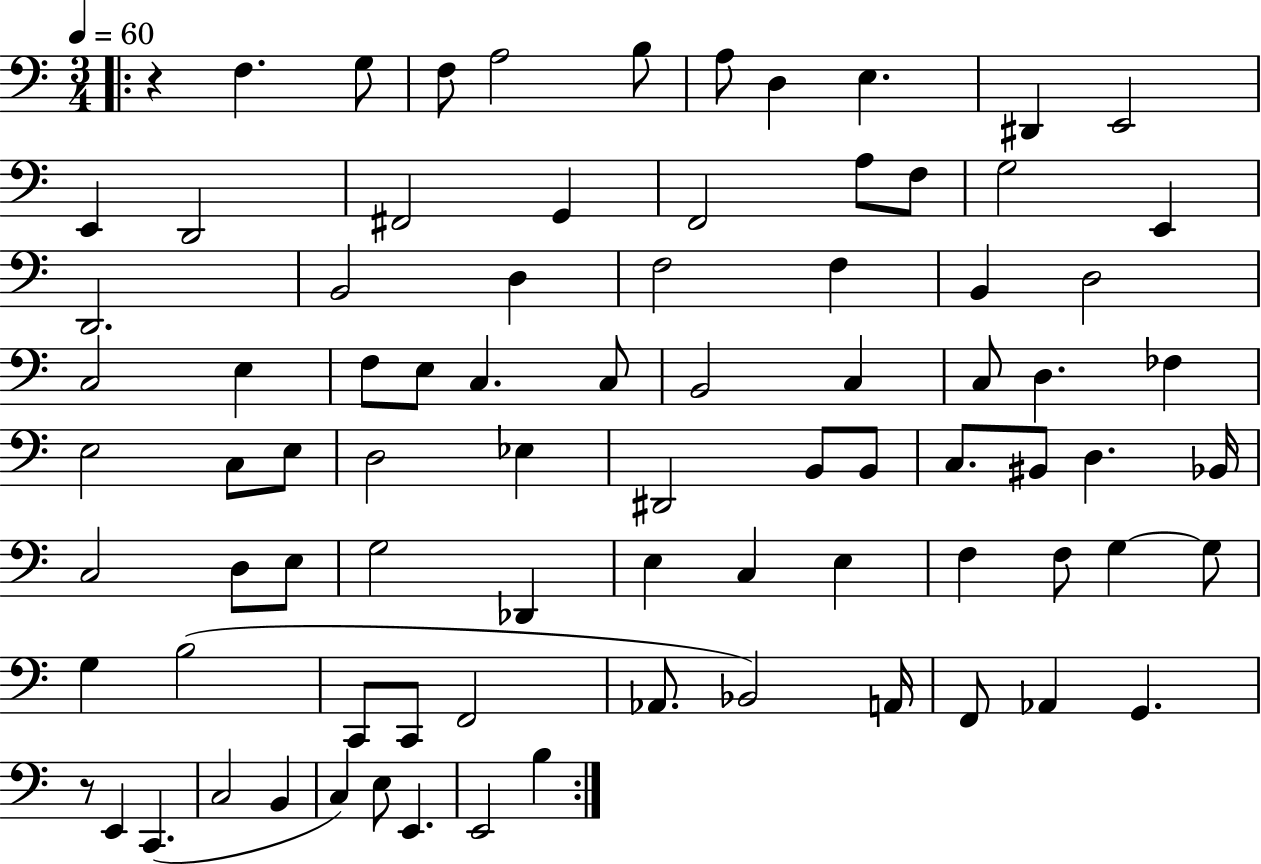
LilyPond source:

{
  \clef bass
  \numericTimeSignature
  \time 3/4
  \key c \major
  \tempo 4 = 60
  \repeat volta 2 { \bar ".|:" r4 f4. g8 | f8 a2 b8 | a8 d4 e4. | dis,4 e,2 | \break e,4 d,2 | fis,2 g,4 | f,2 a8 f8 | g2 e,4 | \break d,2. | b,2 d4 | f2 f4 | b,4 d2 | \break c2 e4 | f8 e8 c4. c8 | b,2 c4 | c8 d4. fes4 | \break e2 c8 e8 | d2 ees4 | dis,2 b,8 b,8 | c8. bis,8 d4. bes,16 | \break c2 d8 e8 | g2 des,4 | e4 c4 e4 | f4 f8 g4~ g8 | \break g4 b2( | c,8 c,8 f,2 | aes,8. bes,2) a,16 | f,8 aes,4 g,4. | \break r8 e,4 c,4.( | c2 b,4 | c4) e8 e,4. | e,2 b4 | \break }
}